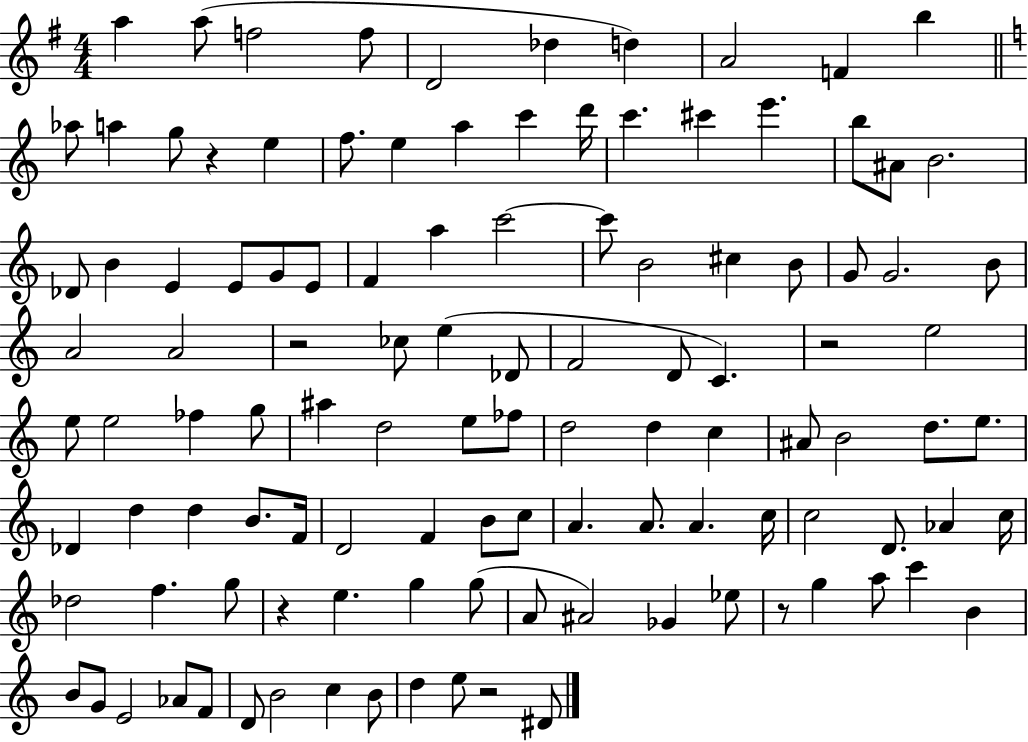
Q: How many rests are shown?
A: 6